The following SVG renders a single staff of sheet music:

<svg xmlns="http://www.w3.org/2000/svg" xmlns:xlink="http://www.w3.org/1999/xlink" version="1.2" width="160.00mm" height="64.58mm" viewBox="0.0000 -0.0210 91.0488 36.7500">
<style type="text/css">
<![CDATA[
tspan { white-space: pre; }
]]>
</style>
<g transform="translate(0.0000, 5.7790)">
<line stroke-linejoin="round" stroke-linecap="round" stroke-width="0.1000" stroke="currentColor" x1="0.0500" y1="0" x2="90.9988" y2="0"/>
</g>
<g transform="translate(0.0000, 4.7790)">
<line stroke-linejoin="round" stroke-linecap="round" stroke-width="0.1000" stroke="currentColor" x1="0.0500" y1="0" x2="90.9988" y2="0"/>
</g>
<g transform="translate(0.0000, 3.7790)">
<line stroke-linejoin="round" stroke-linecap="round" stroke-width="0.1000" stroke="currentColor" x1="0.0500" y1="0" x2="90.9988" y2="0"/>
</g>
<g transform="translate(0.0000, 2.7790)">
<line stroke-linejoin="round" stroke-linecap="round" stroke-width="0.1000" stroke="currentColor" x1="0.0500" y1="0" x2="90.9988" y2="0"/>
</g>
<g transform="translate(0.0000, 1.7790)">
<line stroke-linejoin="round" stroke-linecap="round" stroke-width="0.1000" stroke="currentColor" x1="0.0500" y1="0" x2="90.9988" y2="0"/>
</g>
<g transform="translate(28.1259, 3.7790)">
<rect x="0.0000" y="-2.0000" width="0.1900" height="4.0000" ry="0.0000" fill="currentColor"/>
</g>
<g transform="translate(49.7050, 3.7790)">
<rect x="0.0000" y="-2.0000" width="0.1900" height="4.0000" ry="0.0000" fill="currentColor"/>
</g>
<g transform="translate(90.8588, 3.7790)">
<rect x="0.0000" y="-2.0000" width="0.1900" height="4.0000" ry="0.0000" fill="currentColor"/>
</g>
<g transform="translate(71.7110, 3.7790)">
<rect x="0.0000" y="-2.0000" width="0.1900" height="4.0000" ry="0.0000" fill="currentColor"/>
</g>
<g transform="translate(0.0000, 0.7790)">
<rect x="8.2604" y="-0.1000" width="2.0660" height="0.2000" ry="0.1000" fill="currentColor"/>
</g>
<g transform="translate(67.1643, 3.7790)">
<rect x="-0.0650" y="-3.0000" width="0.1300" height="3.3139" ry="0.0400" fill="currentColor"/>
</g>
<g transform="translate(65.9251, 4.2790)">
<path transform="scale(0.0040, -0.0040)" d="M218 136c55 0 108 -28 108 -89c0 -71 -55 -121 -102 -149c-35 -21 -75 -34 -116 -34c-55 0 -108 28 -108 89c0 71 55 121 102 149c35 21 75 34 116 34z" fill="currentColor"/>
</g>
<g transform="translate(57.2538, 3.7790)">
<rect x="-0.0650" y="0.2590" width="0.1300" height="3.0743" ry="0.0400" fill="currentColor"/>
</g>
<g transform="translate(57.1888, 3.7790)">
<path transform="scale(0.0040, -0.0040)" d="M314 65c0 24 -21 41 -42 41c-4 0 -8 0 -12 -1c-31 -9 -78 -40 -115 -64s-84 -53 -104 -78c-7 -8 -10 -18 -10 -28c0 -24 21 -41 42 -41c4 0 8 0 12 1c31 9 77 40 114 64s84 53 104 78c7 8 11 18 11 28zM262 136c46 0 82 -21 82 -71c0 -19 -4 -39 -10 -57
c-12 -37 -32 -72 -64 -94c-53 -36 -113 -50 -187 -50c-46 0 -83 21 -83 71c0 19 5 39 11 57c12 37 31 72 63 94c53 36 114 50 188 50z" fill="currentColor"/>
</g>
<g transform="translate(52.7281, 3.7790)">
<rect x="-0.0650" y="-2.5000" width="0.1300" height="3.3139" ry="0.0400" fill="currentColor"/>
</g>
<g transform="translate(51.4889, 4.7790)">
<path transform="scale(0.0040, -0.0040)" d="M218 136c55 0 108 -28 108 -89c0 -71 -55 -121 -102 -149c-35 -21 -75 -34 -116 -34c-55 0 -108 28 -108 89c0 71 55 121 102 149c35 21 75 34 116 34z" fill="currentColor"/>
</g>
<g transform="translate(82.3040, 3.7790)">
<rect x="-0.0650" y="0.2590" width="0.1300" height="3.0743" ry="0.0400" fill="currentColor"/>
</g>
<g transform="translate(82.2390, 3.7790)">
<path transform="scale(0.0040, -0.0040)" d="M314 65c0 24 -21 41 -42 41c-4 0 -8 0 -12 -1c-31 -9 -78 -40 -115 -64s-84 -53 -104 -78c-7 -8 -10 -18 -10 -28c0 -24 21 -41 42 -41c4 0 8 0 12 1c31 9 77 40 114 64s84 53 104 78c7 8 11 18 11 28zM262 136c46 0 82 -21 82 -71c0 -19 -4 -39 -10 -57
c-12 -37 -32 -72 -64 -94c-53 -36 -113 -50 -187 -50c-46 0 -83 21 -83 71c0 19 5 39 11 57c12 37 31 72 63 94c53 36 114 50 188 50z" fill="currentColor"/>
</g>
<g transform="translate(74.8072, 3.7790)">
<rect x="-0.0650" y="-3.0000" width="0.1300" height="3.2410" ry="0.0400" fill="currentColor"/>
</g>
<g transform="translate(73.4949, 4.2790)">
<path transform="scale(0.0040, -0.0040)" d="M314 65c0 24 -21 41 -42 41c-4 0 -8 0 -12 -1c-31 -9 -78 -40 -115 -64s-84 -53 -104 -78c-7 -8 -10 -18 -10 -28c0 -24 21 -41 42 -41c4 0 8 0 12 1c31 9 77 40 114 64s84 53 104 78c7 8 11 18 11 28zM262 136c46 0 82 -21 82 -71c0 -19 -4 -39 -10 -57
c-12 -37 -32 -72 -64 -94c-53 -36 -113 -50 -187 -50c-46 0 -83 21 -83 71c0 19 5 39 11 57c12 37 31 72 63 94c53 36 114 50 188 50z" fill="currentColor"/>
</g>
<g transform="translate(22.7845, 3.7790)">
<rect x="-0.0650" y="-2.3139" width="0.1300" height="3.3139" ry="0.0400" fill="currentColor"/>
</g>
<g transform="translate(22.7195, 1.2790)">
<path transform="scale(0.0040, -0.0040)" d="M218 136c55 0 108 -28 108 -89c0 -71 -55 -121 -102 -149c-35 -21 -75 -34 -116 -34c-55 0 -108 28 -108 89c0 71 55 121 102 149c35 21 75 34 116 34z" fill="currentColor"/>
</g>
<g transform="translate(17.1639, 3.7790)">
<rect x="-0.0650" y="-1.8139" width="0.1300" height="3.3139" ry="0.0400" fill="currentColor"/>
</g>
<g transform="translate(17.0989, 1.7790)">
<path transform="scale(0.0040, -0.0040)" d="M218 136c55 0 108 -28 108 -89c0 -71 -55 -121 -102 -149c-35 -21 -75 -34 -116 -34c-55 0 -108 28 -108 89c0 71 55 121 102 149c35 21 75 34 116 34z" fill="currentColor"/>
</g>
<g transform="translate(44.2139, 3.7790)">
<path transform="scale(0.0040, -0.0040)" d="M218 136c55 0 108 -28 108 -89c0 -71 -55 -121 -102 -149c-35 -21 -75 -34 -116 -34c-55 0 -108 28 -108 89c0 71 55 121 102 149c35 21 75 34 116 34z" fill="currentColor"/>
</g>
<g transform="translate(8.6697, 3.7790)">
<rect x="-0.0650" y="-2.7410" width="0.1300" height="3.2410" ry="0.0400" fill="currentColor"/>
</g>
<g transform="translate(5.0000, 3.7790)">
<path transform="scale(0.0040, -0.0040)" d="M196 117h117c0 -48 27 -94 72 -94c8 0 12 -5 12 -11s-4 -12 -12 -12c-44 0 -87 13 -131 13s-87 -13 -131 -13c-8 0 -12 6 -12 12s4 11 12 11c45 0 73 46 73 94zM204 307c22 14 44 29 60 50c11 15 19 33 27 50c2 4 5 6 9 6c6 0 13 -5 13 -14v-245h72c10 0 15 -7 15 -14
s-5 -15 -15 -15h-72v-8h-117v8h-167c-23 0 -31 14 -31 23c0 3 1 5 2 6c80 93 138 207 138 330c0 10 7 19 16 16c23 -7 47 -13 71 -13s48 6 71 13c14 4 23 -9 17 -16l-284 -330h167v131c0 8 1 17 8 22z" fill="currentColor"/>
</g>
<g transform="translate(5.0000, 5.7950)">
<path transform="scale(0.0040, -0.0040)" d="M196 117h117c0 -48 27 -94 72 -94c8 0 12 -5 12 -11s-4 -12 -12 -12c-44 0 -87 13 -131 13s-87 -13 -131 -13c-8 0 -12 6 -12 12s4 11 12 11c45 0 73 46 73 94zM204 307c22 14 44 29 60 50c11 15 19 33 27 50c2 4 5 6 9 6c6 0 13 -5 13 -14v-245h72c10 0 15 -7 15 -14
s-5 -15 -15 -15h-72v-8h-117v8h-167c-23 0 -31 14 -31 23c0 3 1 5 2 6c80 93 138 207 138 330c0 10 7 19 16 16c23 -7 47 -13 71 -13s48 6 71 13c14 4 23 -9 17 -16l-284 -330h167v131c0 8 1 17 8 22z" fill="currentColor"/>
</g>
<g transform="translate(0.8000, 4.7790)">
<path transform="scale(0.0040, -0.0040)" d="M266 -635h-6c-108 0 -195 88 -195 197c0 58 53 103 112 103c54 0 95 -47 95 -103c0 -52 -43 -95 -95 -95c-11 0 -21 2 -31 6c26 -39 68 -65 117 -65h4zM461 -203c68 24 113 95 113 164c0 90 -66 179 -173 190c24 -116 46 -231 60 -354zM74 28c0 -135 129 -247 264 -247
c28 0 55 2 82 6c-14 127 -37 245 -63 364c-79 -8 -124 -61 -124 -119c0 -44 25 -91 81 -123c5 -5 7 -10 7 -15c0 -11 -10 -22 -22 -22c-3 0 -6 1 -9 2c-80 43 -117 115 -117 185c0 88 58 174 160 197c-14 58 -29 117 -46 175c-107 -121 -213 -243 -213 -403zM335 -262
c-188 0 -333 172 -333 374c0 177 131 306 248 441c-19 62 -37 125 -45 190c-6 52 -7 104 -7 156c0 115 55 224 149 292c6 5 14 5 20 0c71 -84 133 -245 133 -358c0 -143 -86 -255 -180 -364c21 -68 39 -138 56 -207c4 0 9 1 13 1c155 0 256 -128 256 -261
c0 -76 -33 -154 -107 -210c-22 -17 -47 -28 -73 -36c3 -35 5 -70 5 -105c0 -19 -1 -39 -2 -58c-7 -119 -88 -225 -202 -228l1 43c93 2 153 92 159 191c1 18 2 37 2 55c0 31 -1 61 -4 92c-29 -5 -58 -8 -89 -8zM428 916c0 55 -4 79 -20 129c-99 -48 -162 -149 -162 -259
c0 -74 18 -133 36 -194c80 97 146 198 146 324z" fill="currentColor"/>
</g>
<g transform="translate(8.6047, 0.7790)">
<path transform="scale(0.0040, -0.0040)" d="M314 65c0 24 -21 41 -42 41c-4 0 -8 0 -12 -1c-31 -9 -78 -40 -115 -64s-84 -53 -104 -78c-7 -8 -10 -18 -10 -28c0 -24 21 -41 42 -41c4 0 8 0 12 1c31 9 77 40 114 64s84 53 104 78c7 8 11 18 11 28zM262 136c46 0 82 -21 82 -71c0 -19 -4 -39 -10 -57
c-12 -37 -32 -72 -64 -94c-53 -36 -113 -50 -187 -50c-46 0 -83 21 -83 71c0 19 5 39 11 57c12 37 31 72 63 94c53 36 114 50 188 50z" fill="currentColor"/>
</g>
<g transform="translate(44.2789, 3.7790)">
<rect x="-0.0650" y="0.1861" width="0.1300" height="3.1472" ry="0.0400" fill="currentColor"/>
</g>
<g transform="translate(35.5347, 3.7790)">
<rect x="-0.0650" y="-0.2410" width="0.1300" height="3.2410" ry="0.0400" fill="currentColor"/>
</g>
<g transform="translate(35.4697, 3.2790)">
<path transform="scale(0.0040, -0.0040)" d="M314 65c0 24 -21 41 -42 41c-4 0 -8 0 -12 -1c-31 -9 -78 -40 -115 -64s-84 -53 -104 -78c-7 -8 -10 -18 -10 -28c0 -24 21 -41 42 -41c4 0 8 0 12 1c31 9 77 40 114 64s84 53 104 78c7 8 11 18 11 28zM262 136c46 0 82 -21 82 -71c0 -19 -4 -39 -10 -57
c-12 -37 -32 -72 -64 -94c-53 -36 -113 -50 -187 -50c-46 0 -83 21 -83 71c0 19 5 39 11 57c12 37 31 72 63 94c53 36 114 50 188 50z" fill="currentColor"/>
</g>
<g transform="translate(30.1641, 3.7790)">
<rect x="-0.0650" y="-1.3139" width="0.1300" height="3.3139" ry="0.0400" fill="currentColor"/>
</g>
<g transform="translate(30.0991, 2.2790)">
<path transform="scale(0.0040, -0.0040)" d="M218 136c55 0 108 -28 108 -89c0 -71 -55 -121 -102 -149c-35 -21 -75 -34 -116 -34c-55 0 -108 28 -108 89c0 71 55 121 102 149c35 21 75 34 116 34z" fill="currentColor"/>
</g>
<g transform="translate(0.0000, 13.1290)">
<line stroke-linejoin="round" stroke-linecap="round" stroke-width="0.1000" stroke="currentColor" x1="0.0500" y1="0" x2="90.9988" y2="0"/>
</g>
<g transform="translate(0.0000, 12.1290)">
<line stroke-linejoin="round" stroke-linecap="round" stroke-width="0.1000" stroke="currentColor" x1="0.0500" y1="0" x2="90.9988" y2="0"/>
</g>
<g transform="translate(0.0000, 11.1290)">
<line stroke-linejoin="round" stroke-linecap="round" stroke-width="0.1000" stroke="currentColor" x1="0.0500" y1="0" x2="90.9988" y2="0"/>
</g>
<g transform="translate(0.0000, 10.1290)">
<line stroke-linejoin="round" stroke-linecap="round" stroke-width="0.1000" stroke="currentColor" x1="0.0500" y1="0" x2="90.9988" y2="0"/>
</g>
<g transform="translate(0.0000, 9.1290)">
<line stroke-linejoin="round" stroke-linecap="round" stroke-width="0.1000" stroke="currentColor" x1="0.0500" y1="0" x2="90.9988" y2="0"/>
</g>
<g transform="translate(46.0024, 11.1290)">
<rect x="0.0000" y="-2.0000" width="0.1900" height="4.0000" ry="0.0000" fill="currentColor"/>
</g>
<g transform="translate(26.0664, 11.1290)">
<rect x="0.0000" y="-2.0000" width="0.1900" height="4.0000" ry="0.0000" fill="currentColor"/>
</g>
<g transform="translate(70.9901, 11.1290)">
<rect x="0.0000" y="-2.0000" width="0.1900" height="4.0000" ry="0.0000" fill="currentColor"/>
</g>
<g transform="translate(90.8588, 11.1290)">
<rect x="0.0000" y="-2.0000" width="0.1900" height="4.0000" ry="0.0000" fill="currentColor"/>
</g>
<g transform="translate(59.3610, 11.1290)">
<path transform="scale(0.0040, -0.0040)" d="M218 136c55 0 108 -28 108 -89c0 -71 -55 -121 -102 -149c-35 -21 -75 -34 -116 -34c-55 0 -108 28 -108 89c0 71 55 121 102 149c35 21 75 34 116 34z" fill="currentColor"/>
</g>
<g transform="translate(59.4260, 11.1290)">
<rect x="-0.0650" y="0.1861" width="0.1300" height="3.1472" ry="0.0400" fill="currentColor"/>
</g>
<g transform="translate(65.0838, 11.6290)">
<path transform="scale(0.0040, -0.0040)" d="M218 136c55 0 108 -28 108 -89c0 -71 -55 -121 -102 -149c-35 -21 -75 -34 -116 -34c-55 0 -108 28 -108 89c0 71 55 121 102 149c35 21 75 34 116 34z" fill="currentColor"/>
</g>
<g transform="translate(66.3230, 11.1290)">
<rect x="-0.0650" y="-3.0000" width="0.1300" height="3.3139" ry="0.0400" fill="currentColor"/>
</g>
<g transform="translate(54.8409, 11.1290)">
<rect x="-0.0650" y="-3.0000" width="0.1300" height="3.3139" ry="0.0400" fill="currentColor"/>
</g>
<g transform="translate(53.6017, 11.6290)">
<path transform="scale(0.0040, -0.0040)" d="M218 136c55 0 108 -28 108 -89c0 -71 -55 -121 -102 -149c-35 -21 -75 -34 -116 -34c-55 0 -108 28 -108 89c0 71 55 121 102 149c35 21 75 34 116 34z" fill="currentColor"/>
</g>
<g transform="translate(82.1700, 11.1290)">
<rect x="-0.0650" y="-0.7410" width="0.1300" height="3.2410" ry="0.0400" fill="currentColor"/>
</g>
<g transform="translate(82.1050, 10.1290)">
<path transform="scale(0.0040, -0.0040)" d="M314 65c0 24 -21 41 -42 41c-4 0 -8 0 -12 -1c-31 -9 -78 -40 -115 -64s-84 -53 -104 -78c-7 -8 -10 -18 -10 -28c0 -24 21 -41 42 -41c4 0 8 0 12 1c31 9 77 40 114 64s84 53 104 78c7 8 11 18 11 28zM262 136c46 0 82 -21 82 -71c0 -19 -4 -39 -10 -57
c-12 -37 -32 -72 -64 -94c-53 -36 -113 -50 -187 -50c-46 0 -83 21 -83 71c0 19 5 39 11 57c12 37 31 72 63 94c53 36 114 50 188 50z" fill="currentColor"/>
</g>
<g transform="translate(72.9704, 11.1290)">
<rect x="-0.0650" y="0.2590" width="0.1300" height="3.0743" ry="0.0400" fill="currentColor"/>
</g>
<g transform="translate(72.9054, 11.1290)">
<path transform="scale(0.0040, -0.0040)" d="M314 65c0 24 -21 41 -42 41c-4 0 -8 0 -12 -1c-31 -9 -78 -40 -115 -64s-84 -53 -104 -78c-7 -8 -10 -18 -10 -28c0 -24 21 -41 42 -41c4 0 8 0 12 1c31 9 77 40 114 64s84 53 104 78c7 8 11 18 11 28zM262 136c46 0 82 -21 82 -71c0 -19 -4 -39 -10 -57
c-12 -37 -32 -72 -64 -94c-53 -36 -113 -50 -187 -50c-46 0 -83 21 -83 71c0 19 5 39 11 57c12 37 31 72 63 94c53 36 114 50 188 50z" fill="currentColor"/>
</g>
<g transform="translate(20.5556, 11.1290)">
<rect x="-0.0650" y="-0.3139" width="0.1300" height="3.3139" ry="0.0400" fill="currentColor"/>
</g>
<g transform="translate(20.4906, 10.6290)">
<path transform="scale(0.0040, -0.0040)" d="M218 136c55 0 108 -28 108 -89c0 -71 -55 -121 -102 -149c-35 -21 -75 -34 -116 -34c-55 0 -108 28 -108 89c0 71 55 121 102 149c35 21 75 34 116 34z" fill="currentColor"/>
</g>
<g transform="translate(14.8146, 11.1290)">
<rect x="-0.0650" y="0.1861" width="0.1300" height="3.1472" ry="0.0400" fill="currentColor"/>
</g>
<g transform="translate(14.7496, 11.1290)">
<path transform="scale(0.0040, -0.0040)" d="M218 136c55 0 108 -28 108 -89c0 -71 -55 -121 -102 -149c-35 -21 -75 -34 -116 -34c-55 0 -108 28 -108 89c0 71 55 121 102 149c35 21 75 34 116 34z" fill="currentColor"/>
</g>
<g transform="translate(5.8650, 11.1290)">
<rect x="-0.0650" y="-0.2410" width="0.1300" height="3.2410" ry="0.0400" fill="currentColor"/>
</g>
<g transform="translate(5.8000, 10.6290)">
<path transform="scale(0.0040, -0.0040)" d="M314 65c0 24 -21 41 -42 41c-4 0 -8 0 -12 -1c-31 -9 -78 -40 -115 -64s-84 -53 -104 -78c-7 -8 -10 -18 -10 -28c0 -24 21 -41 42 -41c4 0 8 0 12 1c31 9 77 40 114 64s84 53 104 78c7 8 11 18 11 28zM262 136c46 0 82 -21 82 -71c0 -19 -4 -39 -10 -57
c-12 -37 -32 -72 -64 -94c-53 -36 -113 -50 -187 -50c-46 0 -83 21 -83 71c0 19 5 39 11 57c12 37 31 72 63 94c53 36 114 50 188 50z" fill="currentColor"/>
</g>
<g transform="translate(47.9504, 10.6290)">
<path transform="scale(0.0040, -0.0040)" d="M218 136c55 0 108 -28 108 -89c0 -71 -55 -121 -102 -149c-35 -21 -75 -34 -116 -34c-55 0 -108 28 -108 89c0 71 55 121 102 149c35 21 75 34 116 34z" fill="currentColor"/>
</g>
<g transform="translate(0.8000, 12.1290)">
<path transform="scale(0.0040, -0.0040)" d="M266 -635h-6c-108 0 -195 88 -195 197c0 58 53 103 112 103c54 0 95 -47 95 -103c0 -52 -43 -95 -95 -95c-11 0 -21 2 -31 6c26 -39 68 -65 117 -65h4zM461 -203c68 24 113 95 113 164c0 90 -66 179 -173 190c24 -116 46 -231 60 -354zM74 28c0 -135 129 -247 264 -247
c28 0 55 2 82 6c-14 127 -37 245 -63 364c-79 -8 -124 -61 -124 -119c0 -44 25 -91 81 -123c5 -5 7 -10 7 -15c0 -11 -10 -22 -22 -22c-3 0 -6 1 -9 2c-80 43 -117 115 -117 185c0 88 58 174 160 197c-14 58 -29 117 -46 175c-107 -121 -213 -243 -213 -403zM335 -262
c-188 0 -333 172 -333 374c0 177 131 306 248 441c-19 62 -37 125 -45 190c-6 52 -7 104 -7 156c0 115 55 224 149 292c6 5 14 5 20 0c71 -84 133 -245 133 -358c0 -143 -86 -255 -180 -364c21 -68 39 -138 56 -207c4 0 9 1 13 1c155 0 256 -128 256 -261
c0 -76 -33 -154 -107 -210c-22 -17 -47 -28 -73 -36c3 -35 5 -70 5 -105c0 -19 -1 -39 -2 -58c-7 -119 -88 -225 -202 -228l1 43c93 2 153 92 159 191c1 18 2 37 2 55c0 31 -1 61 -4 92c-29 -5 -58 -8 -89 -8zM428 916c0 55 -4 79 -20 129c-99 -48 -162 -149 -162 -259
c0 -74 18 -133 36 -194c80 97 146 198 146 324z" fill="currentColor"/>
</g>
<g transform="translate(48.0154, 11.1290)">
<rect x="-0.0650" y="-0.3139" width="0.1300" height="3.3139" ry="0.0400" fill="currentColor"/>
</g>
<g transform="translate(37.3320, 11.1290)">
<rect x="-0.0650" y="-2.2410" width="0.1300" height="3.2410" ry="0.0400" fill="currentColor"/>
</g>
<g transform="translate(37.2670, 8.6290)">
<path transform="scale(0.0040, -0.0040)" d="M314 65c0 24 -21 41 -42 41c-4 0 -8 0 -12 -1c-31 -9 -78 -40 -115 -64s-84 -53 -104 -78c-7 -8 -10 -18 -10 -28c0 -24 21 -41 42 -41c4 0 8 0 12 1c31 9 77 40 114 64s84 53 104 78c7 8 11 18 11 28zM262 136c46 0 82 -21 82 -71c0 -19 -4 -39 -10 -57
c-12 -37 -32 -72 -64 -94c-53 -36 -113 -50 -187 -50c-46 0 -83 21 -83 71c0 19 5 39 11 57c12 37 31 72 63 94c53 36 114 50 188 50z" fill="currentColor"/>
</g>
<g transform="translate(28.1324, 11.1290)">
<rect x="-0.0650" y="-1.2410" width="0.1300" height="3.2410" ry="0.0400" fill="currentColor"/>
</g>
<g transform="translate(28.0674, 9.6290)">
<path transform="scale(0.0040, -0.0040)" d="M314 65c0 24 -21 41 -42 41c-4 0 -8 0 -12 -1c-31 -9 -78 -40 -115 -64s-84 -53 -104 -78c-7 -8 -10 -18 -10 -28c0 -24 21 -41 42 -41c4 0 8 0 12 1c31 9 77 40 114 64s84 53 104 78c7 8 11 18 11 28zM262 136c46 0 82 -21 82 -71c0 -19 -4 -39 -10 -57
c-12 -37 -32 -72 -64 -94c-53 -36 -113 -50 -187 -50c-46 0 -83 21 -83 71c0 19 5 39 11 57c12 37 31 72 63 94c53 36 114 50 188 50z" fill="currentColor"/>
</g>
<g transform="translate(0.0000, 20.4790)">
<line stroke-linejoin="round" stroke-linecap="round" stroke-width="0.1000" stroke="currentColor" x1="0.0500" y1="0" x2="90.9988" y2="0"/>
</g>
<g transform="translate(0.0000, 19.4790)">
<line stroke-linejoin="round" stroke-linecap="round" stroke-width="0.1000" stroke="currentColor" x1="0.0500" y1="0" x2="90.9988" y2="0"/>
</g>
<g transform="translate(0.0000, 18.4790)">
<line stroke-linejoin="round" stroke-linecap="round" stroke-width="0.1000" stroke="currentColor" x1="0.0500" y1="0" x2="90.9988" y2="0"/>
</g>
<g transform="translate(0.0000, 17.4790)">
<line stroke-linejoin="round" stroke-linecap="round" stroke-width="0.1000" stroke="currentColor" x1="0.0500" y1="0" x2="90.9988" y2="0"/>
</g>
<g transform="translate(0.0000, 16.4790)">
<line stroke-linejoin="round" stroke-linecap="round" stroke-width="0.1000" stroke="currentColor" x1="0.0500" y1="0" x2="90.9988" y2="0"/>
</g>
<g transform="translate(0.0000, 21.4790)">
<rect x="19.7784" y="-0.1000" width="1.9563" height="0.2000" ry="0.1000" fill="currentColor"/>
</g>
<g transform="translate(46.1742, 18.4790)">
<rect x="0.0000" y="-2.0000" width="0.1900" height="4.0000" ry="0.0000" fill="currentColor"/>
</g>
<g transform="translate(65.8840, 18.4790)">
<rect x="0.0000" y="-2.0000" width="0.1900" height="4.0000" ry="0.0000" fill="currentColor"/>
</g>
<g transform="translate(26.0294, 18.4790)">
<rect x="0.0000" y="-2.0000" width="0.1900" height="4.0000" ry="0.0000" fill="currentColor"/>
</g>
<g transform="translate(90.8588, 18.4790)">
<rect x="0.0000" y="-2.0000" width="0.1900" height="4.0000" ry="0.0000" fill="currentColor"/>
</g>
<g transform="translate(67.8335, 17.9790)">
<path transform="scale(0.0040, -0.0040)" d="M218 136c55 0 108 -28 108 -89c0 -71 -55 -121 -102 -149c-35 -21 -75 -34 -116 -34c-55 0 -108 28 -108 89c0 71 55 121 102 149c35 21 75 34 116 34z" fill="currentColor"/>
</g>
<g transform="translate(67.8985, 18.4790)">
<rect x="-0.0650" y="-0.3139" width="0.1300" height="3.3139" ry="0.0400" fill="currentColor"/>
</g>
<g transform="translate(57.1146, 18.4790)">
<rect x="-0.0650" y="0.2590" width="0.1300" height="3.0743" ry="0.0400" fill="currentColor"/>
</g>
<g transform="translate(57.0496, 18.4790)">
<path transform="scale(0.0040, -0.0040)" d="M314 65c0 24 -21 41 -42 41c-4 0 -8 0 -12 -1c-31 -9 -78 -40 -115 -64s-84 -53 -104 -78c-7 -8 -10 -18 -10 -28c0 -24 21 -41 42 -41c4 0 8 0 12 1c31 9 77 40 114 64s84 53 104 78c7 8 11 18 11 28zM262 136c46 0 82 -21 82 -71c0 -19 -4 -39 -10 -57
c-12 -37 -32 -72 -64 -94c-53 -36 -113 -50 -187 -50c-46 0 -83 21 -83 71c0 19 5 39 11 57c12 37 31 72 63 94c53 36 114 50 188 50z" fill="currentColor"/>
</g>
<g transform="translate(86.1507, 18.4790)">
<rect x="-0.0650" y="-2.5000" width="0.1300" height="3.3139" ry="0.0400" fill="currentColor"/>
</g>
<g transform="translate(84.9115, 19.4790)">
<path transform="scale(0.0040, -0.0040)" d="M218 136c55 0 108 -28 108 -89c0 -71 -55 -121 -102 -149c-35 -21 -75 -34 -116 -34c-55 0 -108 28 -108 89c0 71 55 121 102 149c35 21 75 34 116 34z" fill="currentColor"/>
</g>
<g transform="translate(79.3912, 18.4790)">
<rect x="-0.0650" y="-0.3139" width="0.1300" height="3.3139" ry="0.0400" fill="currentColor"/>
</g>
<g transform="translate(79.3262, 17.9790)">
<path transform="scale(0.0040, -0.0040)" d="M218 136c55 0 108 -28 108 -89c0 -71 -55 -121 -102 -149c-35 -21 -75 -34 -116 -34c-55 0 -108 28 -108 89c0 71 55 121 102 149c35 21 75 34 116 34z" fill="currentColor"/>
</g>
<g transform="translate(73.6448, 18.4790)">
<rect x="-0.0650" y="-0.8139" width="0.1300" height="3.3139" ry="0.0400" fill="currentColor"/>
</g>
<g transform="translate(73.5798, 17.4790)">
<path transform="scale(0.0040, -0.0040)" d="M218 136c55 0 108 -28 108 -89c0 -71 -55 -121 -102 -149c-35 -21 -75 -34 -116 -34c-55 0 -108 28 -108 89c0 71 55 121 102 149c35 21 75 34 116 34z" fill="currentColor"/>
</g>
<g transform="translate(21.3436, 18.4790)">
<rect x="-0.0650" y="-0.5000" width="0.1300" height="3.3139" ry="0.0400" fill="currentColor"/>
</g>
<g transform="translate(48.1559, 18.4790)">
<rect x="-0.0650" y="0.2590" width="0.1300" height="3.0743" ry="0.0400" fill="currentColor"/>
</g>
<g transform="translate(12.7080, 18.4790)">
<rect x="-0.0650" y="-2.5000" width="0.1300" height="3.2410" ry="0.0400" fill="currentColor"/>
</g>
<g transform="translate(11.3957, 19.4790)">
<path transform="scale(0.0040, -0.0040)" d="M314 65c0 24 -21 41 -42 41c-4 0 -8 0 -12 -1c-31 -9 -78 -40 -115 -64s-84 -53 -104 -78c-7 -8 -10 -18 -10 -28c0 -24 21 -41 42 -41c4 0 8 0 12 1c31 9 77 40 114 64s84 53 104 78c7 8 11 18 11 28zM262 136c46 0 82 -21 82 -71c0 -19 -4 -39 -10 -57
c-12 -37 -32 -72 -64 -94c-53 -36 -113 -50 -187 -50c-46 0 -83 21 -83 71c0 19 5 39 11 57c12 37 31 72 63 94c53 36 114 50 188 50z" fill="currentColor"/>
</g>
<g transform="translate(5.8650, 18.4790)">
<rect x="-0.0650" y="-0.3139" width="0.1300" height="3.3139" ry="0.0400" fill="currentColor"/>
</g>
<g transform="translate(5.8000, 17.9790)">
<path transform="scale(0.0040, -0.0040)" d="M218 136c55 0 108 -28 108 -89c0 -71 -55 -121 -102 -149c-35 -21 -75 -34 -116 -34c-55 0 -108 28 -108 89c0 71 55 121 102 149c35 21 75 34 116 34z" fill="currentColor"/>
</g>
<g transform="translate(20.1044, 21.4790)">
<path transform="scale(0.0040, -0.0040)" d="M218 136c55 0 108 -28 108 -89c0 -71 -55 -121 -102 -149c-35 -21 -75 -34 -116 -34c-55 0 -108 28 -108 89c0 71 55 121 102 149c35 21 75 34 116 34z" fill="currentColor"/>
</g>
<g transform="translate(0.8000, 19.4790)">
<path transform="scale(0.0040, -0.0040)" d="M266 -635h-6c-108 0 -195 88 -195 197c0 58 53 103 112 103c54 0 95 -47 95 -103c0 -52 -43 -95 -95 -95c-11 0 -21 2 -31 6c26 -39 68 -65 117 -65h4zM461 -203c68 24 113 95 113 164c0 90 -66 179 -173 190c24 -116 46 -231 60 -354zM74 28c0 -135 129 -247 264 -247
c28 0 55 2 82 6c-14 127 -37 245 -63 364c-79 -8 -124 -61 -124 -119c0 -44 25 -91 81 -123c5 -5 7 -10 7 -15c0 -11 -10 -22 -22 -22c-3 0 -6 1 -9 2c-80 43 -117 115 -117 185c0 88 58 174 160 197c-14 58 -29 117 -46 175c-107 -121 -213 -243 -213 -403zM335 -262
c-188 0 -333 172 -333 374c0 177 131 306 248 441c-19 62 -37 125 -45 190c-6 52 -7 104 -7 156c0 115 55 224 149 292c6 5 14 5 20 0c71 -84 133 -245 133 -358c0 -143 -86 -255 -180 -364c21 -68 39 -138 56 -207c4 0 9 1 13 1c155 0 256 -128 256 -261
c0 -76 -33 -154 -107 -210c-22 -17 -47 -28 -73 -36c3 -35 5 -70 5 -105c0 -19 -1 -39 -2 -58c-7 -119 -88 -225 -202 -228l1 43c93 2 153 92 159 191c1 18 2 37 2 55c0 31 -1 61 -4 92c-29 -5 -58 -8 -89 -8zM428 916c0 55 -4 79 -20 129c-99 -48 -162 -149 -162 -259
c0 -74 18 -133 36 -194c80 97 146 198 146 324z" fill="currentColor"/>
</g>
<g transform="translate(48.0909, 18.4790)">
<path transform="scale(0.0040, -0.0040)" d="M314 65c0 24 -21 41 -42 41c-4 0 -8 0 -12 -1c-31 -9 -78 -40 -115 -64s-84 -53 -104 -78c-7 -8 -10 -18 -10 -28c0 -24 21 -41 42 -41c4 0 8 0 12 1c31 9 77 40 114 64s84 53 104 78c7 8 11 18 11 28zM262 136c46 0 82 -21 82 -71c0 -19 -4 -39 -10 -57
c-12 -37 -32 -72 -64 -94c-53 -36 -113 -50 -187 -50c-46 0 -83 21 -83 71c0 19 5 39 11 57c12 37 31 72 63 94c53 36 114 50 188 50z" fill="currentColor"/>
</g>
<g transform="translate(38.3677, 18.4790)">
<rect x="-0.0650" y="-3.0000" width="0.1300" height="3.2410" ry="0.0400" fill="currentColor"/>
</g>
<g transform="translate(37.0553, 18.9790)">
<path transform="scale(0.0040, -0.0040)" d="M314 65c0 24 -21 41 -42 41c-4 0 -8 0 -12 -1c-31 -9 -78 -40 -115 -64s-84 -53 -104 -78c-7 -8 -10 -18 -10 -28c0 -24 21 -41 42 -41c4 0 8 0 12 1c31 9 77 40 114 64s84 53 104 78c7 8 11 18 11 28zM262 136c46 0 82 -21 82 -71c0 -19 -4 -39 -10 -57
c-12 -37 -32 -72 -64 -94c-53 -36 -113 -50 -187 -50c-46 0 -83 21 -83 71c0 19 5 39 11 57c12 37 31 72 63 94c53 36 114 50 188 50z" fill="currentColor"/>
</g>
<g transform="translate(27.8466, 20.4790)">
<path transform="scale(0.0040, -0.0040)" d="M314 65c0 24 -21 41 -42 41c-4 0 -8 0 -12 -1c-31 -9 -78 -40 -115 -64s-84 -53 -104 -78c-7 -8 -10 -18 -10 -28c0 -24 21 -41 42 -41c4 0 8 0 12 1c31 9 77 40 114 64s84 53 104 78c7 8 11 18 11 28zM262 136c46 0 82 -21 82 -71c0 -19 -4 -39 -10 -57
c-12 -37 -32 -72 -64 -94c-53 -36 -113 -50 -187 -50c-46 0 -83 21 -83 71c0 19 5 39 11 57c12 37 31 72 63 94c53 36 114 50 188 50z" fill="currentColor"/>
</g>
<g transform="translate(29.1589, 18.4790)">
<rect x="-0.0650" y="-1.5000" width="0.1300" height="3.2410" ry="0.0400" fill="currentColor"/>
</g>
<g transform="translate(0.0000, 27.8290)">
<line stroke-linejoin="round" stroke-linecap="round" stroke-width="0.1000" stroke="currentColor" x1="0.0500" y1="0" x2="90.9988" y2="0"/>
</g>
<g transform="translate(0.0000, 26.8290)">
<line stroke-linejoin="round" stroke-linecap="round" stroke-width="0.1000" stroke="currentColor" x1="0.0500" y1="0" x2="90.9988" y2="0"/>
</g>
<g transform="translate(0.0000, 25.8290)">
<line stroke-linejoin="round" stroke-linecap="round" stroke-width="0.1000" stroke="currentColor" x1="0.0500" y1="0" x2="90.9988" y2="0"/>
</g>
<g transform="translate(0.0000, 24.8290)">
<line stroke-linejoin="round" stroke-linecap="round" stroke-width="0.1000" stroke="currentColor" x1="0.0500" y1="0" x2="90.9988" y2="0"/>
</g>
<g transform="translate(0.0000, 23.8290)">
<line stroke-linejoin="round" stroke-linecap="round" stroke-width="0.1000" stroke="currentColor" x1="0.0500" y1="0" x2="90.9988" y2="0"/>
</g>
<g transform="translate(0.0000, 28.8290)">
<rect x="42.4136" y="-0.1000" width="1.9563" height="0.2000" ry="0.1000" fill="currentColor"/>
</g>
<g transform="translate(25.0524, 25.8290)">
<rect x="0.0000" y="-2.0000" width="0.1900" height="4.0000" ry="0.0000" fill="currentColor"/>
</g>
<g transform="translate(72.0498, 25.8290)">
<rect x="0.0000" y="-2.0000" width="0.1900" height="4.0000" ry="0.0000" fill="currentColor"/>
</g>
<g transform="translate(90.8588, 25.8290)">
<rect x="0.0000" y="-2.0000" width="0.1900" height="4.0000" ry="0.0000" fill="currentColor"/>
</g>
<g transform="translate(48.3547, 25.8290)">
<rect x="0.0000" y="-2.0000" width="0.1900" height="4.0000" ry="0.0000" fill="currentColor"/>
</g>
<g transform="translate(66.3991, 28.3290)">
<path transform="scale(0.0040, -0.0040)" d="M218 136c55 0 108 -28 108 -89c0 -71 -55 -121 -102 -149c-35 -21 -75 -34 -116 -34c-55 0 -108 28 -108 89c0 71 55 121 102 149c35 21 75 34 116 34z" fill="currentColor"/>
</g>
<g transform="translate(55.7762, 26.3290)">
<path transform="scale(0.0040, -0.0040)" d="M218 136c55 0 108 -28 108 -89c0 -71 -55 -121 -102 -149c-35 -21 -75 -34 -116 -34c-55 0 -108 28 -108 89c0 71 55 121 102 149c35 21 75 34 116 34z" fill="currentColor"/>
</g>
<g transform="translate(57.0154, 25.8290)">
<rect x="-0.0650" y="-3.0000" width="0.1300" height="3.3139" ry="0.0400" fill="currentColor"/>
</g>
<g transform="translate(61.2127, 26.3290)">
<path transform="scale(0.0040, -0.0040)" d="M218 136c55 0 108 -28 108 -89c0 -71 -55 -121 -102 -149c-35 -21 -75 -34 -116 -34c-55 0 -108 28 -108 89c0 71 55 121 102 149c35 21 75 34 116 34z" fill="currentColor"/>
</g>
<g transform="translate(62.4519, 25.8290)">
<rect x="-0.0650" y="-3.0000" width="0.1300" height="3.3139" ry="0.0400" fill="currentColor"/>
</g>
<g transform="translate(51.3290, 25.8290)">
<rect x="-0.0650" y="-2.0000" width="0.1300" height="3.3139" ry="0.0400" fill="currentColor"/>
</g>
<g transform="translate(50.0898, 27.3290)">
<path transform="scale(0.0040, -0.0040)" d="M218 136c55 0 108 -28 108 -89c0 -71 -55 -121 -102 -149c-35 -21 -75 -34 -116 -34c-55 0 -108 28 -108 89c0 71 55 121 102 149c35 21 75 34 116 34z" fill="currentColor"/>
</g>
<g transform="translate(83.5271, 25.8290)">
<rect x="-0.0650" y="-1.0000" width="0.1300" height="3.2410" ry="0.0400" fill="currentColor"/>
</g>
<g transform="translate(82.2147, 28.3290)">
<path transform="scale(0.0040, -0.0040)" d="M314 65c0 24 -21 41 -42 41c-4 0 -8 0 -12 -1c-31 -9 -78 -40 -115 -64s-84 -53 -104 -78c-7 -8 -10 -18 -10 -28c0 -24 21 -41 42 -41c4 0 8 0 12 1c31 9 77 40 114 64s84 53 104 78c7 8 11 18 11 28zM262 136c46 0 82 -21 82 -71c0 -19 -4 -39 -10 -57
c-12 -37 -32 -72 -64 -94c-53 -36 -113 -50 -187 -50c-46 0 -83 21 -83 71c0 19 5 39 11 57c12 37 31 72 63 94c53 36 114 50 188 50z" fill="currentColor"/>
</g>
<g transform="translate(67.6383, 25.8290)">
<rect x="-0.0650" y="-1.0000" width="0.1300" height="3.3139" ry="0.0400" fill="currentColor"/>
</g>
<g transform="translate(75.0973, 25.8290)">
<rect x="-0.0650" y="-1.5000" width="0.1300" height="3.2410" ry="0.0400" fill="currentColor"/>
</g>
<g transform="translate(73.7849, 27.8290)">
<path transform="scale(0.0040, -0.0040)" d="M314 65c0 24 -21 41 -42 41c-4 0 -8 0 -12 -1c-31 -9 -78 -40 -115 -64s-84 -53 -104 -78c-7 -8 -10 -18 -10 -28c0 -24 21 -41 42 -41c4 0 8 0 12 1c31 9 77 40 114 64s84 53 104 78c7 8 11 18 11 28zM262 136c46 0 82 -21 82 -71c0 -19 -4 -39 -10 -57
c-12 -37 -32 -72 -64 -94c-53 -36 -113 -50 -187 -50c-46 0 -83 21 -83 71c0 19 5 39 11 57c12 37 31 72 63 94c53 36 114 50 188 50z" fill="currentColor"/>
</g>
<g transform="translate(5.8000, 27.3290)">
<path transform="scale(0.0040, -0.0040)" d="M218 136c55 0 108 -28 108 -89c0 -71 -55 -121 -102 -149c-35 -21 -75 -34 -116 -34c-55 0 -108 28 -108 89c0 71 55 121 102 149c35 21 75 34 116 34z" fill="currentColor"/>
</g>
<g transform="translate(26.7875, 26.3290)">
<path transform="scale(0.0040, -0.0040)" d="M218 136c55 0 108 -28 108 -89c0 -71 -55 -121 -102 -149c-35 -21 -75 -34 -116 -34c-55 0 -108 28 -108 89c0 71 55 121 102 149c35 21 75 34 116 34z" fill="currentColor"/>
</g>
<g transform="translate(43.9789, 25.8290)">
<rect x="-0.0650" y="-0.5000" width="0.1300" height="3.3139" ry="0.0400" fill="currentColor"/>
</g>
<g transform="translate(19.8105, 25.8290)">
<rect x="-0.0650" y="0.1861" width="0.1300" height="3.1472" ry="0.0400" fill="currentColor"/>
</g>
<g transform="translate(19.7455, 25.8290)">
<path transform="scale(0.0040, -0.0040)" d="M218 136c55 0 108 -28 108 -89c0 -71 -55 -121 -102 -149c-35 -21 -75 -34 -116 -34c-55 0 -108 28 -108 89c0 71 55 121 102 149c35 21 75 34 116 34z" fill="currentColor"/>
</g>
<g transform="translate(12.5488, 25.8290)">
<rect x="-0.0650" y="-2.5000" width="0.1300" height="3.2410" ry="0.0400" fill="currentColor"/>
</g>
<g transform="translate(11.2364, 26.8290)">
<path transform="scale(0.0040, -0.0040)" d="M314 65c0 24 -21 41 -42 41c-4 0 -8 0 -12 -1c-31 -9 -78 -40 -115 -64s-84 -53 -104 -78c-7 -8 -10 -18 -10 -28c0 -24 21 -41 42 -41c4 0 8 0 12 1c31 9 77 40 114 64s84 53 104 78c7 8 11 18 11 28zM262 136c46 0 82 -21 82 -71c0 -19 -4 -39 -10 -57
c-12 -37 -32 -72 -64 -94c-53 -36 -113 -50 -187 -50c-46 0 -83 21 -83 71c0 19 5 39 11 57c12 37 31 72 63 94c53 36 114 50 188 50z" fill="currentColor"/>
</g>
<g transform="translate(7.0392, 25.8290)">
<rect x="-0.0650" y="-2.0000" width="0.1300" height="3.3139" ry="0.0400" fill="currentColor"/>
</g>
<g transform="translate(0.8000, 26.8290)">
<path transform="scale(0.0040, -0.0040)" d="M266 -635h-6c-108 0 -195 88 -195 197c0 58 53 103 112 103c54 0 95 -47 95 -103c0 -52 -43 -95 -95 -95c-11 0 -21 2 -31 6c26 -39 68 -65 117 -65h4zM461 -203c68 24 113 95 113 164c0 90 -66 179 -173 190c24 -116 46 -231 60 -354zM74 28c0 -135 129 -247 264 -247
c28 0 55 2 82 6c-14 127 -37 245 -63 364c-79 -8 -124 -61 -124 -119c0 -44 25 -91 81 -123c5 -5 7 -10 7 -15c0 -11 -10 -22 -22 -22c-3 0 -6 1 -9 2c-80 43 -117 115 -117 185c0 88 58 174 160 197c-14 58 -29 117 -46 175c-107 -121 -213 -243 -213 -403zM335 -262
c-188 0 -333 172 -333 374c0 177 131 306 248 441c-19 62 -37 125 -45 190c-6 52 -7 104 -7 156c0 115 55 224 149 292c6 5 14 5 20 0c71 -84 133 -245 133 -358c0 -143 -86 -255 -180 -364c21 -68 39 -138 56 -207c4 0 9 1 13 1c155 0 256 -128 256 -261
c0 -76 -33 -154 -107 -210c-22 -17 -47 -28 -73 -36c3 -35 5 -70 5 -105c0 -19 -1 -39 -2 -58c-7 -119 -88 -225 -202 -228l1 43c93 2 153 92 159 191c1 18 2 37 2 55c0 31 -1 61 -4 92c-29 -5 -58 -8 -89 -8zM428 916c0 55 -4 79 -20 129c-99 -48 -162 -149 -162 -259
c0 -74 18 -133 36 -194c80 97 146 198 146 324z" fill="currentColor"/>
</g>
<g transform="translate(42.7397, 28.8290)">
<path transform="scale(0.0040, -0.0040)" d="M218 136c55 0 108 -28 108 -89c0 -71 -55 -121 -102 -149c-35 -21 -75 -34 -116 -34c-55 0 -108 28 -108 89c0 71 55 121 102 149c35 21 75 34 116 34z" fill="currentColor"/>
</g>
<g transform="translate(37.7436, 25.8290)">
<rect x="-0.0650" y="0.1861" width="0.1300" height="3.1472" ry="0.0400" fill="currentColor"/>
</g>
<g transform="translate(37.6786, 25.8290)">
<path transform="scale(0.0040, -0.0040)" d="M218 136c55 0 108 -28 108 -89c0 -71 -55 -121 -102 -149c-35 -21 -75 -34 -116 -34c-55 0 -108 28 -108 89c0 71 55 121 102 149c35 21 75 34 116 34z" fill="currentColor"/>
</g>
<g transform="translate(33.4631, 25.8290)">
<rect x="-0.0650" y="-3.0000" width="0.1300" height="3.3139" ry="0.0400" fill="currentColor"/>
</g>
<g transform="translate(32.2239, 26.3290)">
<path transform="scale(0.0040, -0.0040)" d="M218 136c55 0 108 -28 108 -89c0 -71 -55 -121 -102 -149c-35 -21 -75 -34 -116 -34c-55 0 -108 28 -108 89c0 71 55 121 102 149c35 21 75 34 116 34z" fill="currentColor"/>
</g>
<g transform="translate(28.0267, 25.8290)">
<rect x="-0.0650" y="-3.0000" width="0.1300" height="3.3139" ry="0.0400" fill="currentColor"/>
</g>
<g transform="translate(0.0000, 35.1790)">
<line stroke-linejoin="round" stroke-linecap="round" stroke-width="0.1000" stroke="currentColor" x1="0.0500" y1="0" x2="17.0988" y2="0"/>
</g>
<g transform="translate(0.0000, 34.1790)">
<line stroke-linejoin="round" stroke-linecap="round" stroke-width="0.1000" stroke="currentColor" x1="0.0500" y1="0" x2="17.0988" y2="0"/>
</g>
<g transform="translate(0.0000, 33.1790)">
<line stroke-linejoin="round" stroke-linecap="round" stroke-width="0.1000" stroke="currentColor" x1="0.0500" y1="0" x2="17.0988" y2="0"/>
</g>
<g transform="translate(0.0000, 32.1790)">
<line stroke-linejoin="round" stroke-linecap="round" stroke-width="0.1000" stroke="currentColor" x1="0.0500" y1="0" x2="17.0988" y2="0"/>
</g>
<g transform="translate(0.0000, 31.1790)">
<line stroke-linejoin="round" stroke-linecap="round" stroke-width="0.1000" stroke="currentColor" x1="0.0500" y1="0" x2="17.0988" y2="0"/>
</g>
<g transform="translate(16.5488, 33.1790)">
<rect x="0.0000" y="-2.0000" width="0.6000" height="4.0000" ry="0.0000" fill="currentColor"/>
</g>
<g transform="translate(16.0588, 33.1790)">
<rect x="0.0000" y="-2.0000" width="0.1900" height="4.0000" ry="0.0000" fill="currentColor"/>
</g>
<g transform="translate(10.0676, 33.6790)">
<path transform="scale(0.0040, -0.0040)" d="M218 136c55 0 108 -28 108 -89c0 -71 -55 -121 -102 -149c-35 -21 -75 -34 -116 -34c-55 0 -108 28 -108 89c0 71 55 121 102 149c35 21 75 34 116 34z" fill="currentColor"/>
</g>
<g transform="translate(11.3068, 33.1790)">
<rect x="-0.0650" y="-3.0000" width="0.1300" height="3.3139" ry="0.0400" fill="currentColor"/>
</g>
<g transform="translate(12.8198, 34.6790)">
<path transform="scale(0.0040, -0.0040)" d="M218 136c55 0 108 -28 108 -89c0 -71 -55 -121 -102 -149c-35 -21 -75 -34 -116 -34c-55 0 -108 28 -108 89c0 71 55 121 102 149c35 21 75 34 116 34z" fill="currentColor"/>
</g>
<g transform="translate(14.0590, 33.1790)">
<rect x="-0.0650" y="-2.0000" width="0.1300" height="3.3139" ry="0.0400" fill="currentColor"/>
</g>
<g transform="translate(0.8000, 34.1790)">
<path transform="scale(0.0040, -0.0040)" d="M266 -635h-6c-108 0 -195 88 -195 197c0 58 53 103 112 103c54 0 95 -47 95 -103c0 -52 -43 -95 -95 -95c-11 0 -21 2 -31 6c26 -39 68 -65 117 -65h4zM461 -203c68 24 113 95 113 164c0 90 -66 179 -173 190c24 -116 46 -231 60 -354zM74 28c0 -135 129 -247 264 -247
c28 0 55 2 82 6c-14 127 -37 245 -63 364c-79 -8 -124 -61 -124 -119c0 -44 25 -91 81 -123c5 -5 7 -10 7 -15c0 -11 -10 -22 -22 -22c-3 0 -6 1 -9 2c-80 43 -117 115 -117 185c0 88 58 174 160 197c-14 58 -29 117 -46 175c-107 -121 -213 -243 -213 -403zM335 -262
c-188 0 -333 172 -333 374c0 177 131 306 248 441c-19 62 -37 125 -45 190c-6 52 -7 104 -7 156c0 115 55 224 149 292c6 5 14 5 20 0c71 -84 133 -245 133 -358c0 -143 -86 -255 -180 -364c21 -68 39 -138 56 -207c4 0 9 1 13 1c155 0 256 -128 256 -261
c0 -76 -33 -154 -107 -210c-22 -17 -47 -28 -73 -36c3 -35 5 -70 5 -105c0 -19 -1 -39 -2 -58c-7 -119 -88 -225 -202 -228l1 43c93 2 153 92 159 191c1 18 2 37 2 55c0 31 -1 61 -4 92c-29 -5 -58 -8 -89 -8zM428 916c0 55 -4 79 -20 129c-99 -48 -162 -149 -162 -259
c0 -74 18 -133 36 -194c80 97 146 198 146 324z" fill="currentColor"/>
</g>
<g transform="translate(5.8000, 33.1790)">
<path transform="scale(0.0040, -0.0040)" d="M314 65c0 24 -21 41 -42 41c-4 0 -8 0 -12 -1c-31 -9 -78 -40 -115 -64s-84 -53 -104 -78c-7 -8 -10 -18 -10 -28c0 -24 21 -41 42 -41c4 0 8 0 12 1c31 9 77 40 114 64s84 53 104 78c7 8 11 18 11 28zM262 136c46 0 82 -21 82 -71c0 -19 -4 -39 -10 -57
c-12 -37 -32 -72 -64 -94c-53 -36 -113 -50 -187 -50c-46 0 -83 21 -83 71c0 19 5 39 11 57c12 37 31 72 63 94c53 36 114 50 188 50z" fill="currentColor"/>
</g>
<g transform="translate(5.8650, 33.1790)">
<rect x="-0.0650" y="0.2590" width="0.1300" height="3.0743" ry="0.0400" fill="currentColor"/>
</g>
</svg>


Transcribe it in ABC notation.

X:1
T:
M:4/4
L:1/8
K:C
a4 f2 g2 | e2 c4 B2 | G2 B4 A2 | A4 B4 |
c4 B2 c2 | e4 g4 | c2 A2 B2 A2 | B4 d4 |
c2 G4 C2 | E4 A4 | B4 B4 | c2 d2 c2 G2 |
F2 G4 B2 | A2 A2 B2 C2 | F2 A2 A2 D2 | E4 D4 |
B4 A2 F2 |]